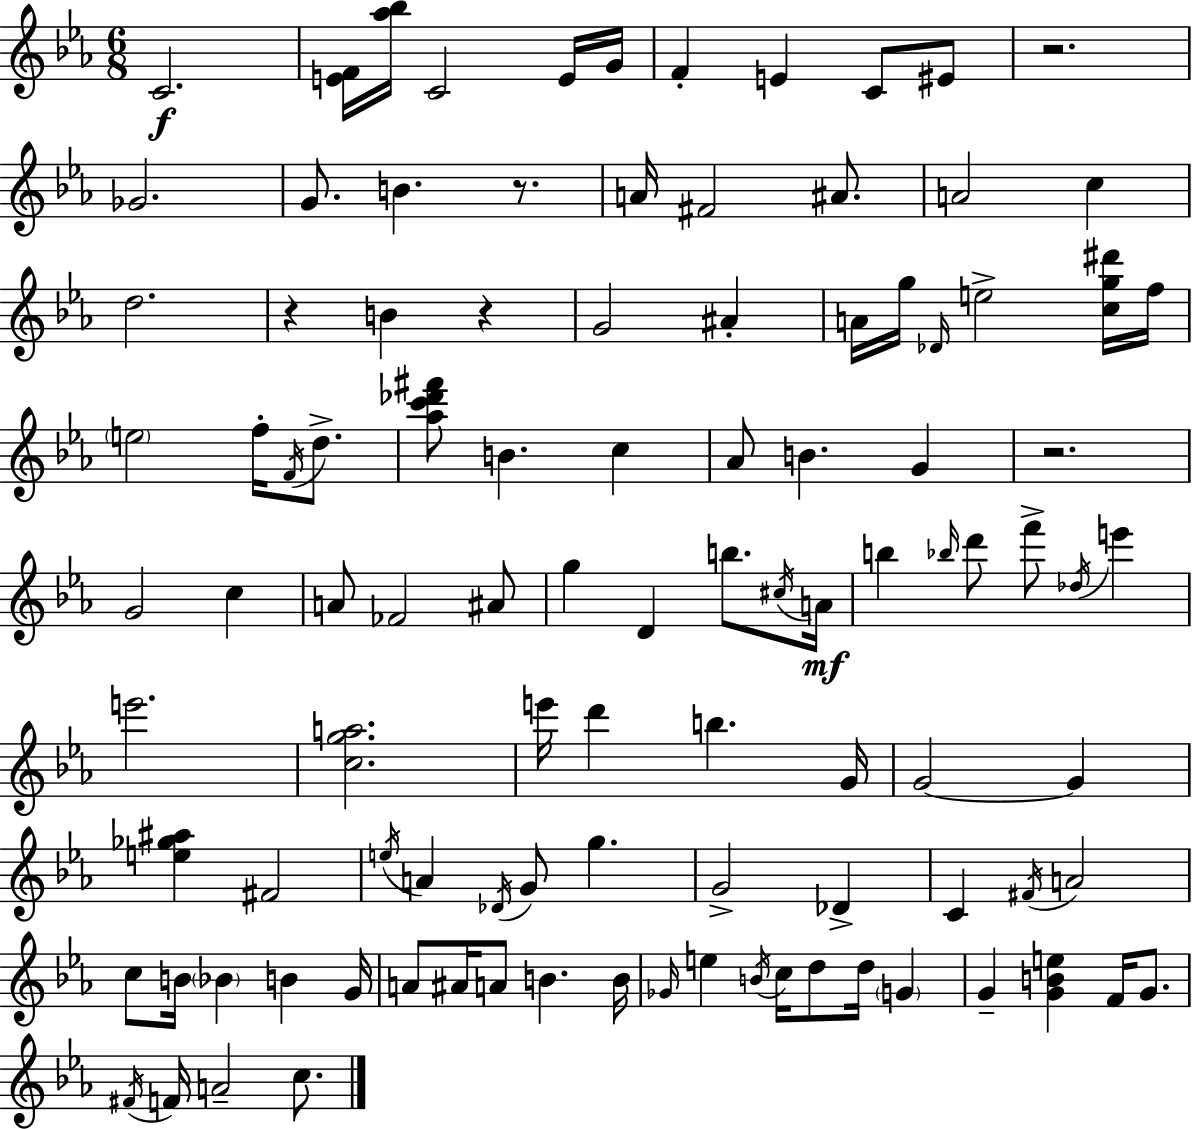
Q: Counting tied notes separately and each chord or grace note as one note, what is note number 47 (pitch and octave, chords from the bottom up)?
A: C#5